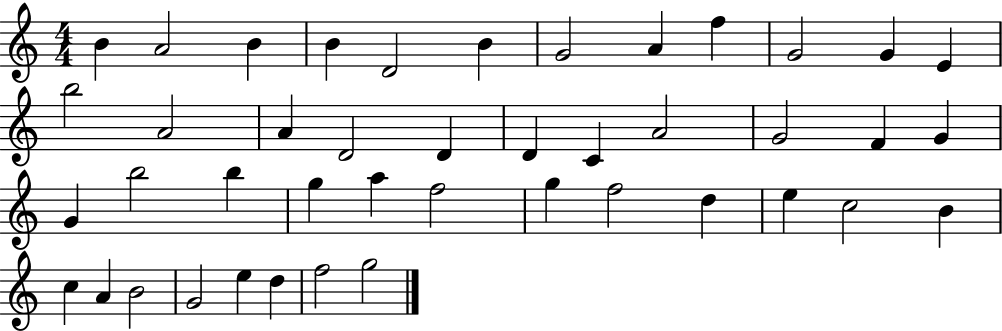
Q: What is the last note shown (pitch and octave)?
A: G5